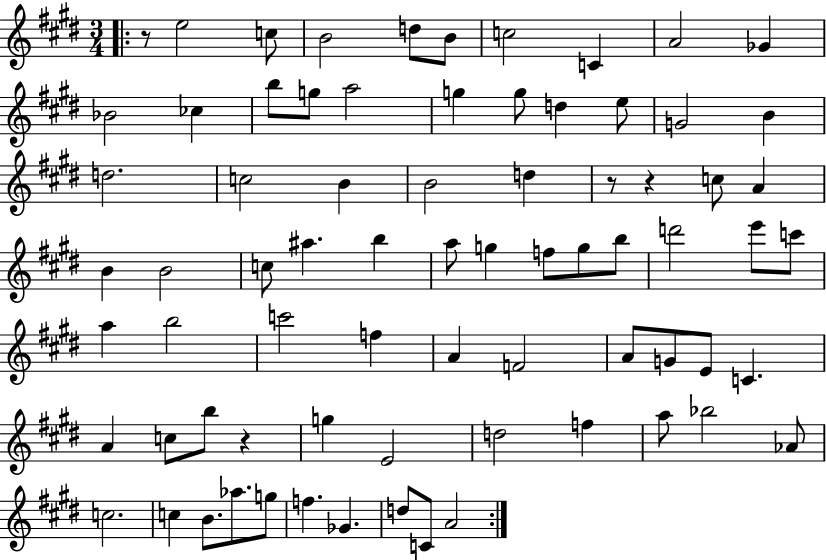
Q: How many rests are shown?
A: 4